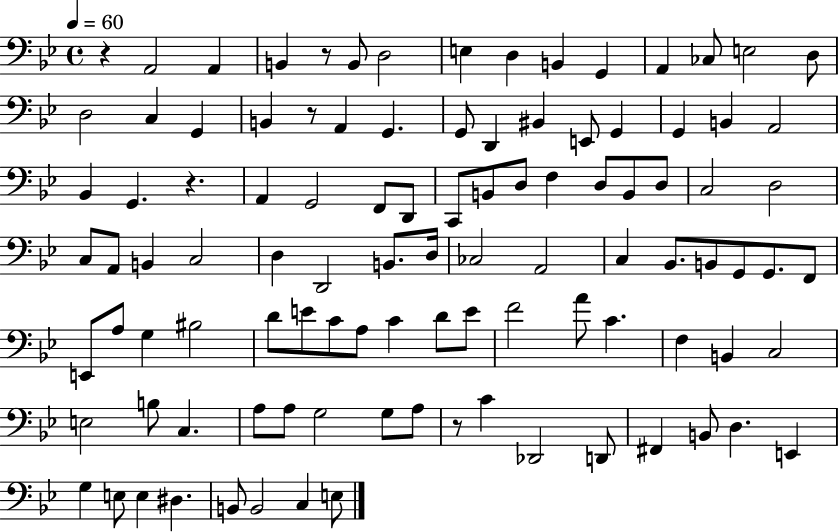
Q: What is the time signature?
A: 4/4